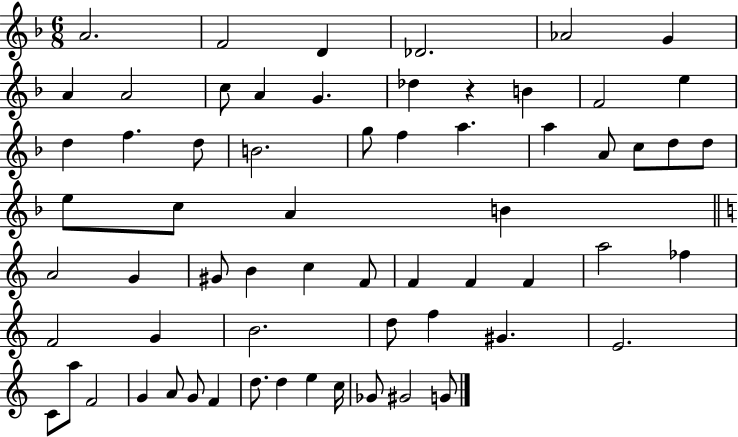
{
  \clef treble
  \numericTimeSignature
  \time 6/8
  \key f \major
  a'2. | f'2 d'4 | des'2. | aes'2 g'4 | \break a'4 a'2 | c''8 a'4 g'4. | des''4 r4 b'4 | f'2 e''4 | \break d''4 f''4. d''8 | b'2. | g''8 f''4 a''4. | a''4 a'8 c''8 d''8 d''8 | \break e''8 c''8 a'4 b'4 | \bar "||" \break \key c \major a'2 g'4 | gis'8 b'4 c''4 f'8 | f'4 f'4 f'4 | a''2 fes''4 | \break f'2 g'4 | b'2. | d''8 f''4 gis'4. | e'2. | \break c'8 a''8 f'2 | g'4 a'8 g'8 f'4 | d''8. d''4 e''4 c''16 | ges'8 gis'2 g'8 | \break \bar "|."
}